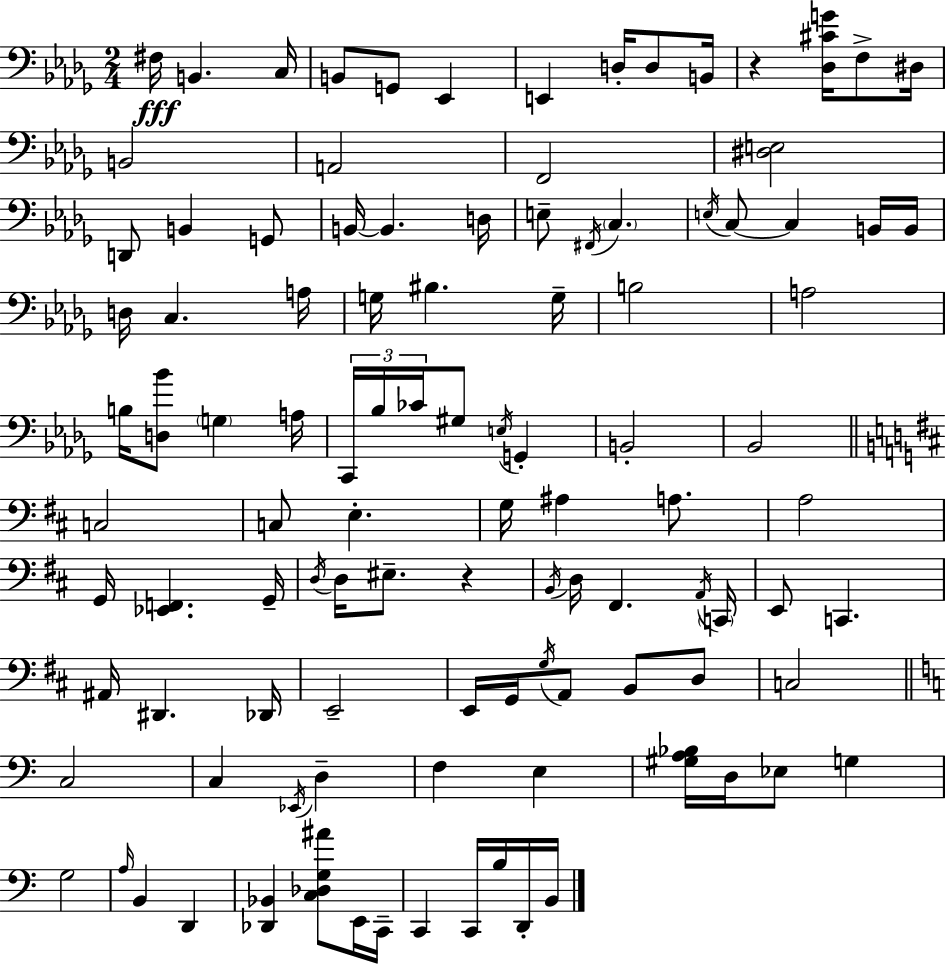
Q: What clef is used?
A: bass